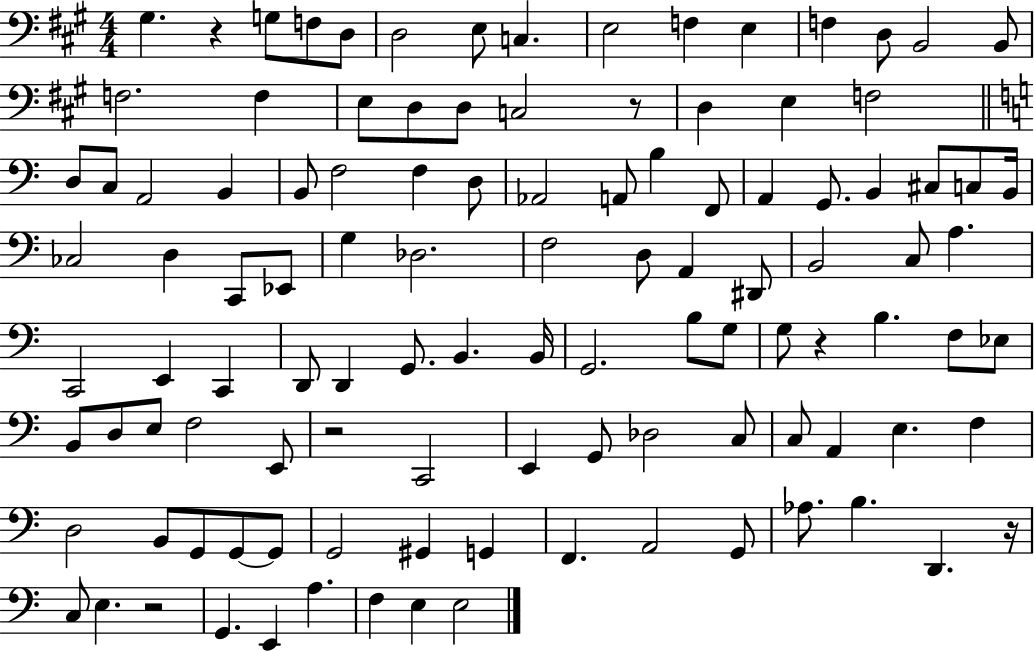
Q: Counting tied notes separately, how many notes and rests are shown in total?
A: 111